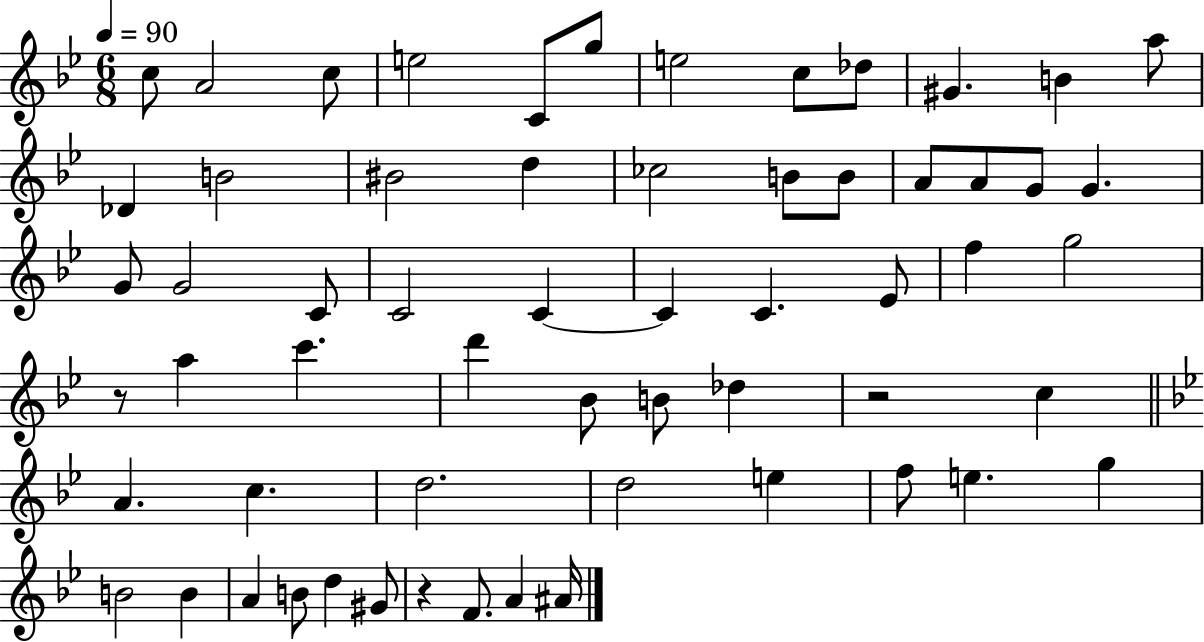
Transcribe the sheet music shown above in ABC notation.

X:1
T:
M:6/8
L:1/8
Q:1/4=90
K:Bb
c A4 c | =e4 C g | =e4 c _d | ^G3 =B2 a |
_D2 =B4 | ^B4 d2 | _c4 =B =B | A A G G3 |
G G4 C | C4 C2- | C2 C3 E | f2 g4 |
z a2 c'3 | d'2 B =B _d2 | z4 c2 ||
K:Bb
A3 c3 | d6 | d4 =e2 | f =e3 g2 |
=B4 =B2 | A2 =B d2 ^G | z2 F3/2 A2 ^A/2 |]